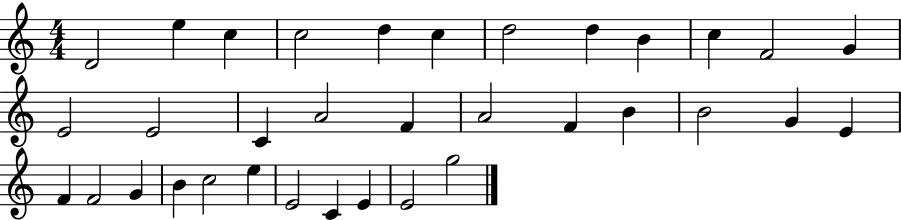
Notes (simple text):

D4/h E5/q C5/q C5/h D5/q C5/q D5/h D5/q B4/q C5/q F4/h G4/q E4/h E4/h C4/q A4/h F4/q A4/h F4/q B4/q B4/h G4/q E4/q F4/q F4/h G4/q B4/q C5/h E5/q E4/h C4/q E4/q E4/h G5/h